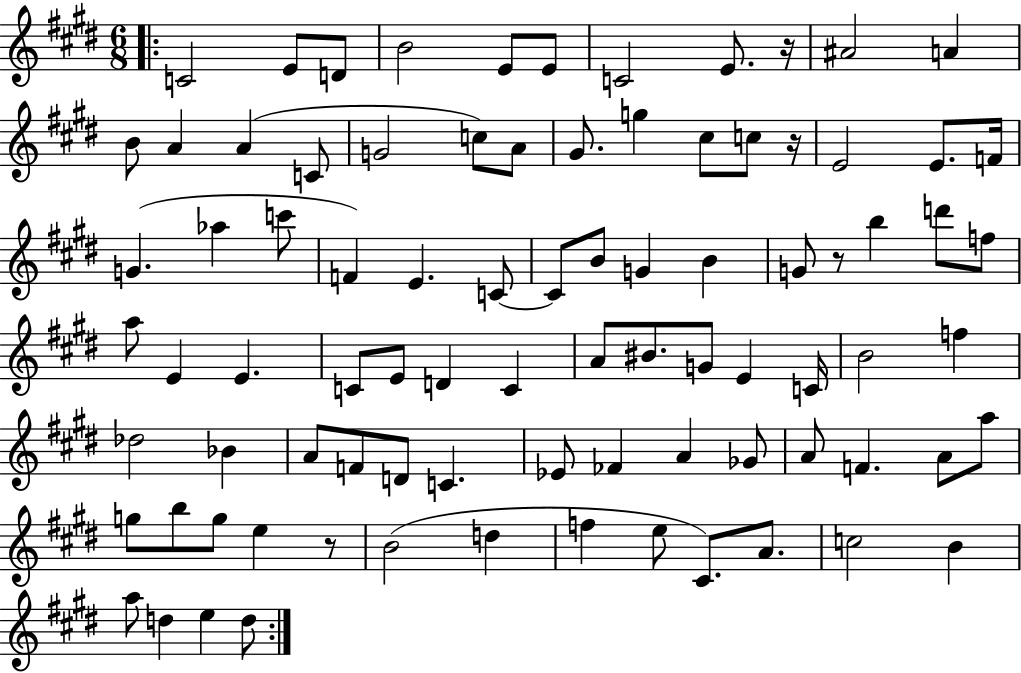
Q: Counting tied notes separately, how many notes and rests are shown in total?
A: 86